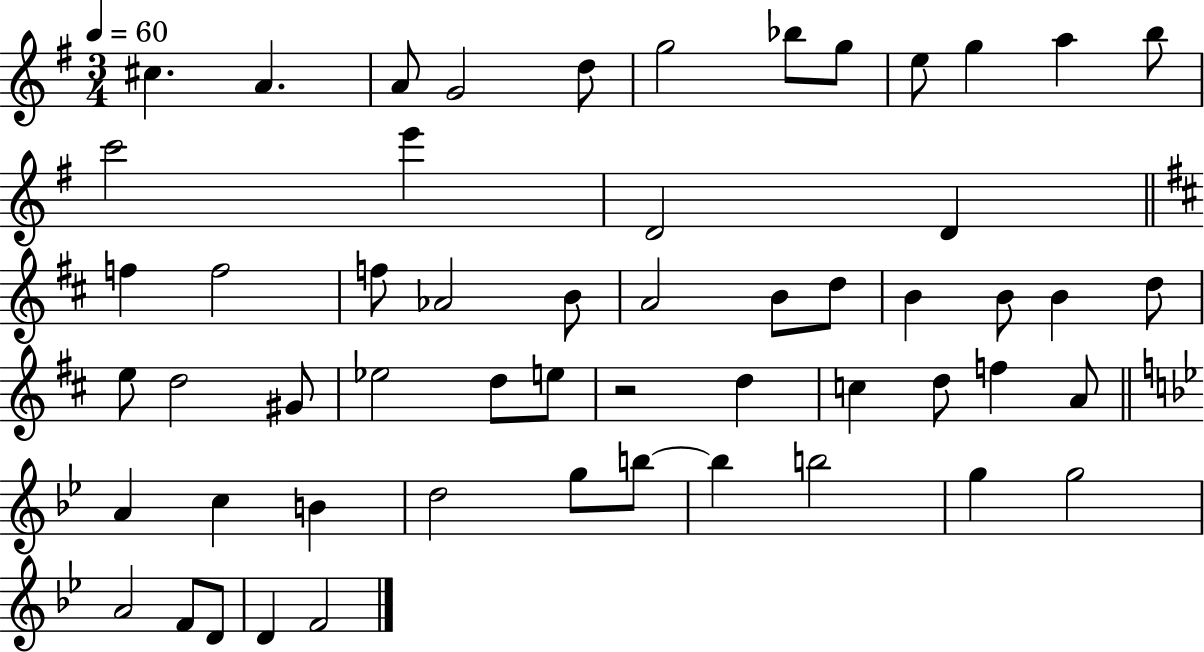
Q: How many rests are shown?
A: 1